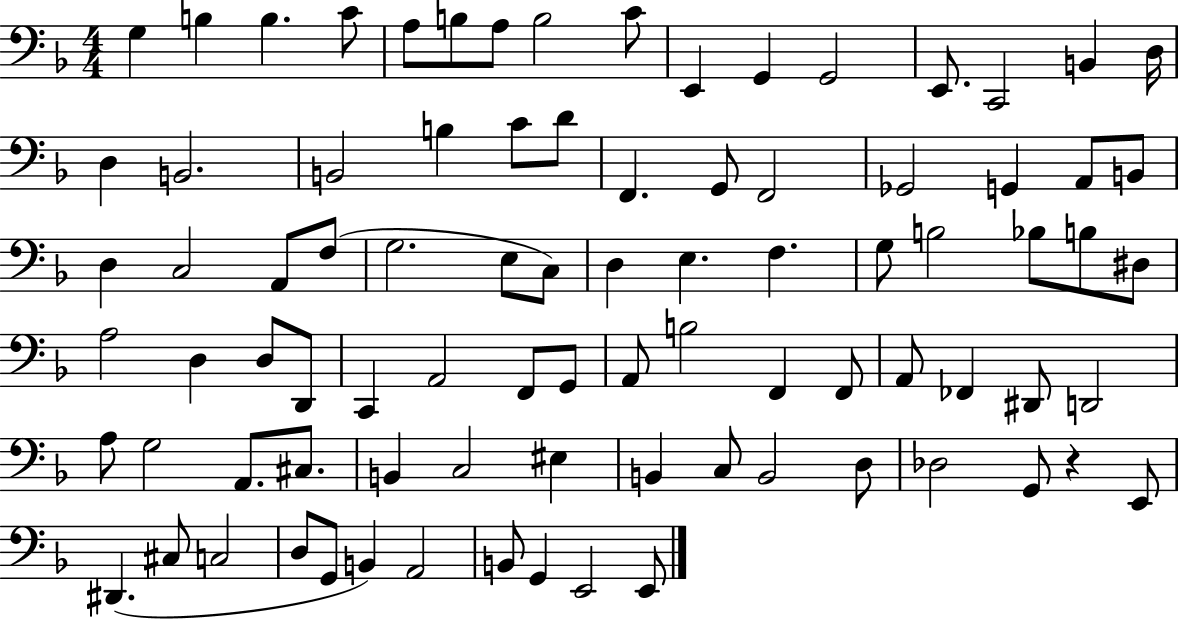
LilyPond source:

{
  \clef bass
  \numericTimeSignature
  \time 4/4
  \key f \major
  g4 b4 b4. c'8 | a8 b8 a8 b2 c'8 | e,4 g,4 g,2 | e,8. c,2 b,4 d16 | \break d4 b,2. | b,2 b4 c'8 d'8 | f,4. g,8 f,2 | ges,2 g,4 a,8 b,8 | \break d4 c2 a,8 f8( | g2. e8 c8) | d4 e4. f4. | g8 b2 bes8 b8 dis8 | \break a2 d4 d8 d,8 | c,4 a,2 f,8 g,8 | a,8 b2 f,4 f,8 | a,8 fes,4 dis,8 d,2 | \break a8 g2 a,8. cis8. | b,4 c2 eis4 | b,4 c8 b,2 d8 | des2 g,8 r4 e,8 | \break dis,4.( cis8 c2 | d8 g,8 b,4) a,2 | b,8 g,4 e,2 e,8 | \bar "|."
}